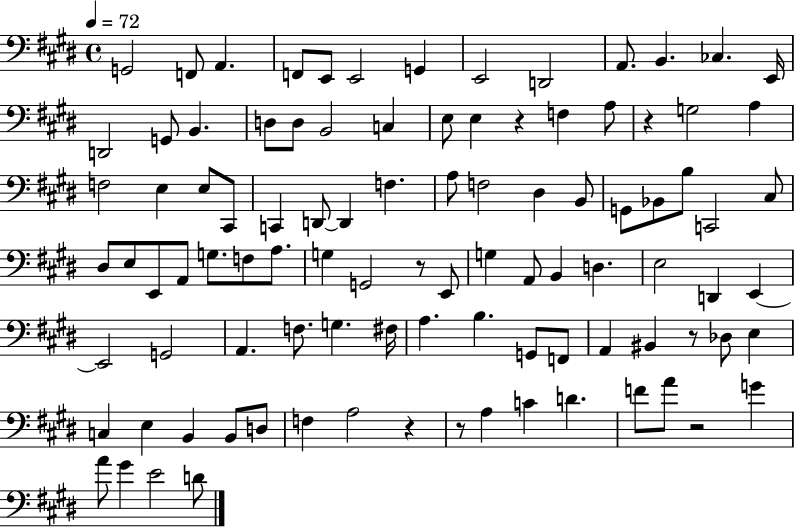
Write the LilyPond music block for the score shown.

{
  \clef bass
  \time 4/4
  \defaultTimeSignature
  \key e \major
  \tempo 4 = 72
  g,2 f,8 a,4. | f,8 e,8 e,2 g,4 | e,2 d,2 | a,8. b,4. ces4. e,16 | \break d,2 g,8 b,4. | d8 d8 b,2 c4 | e8 e4 r4 f4 a8 | r4 g2 a4 | \break f2 e4 e8 cis,8 | c,4 d,8~ d,4 f4. | a8 f2 dis4 b,8 | g,8 bes,8 b8 c,2 cis8 | \break dis8 e8 e,8 a,8 g8. f8 a8. | g4 g,2 r8 e,8 | g4 a,8 b,4 d4. | e2 d,4 e,4~ | \break e,2 g,2 | a,4. f8. g4. fis16 | a4. b4. g,8 f,8 | a,4 bis,4 r8 des8 e4 | \break c4 e4 b,4 b,8 d8 | f4 a2 r4 | r8 a4 c'4 d'4. | f'8 a'8 r2 g'4 | \break a'8 gis'4 e'2 d'8 | \bar "|."
}